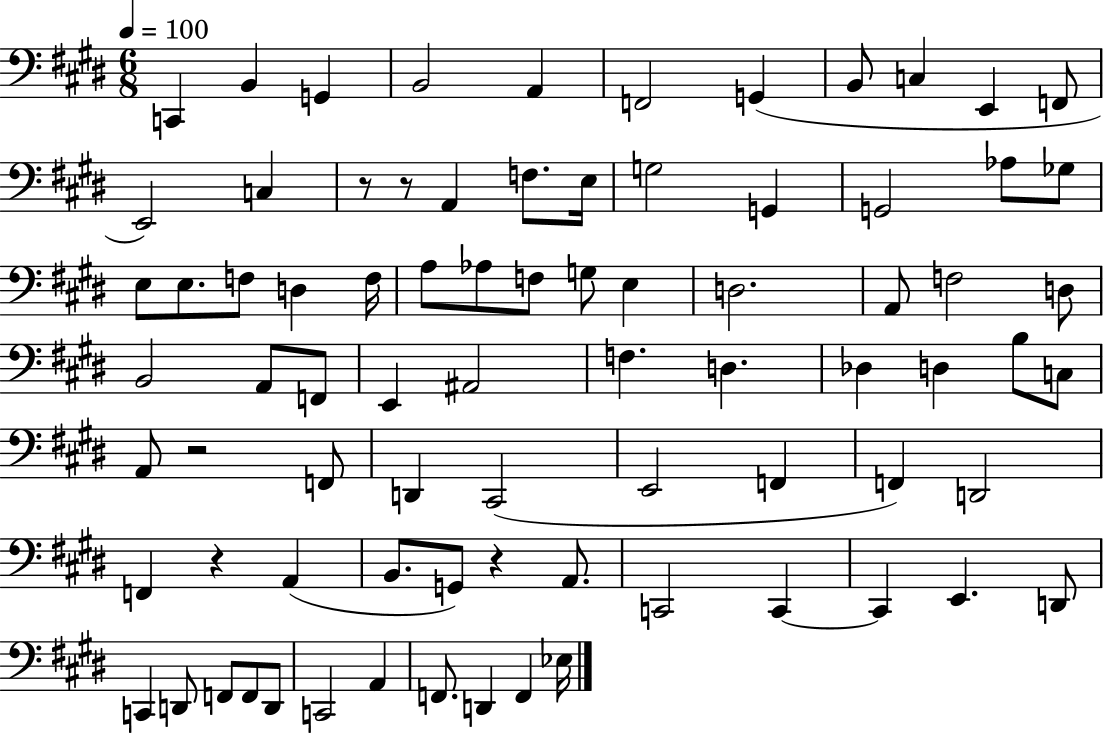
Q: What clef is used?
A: bass